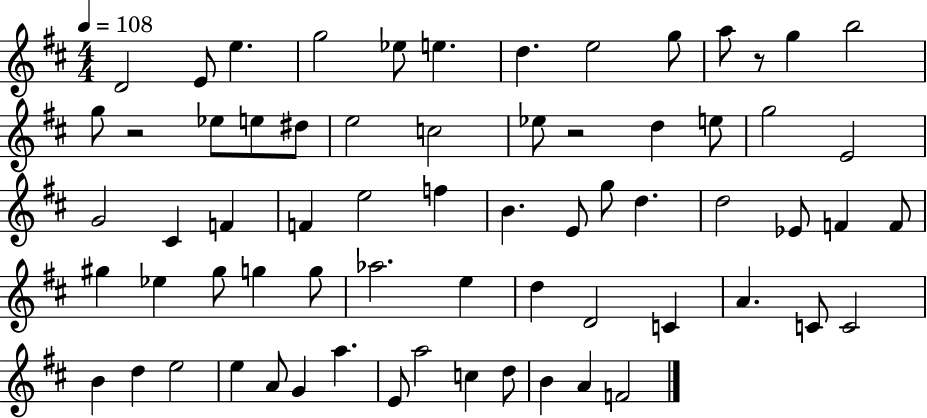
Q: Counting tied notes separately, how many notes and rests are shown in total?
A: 67